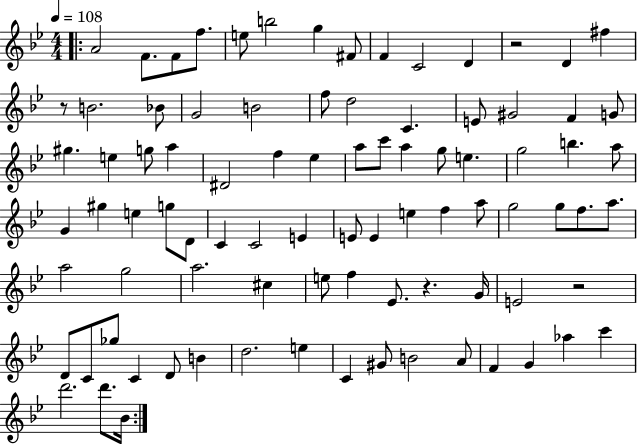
X:1
T:
M:4/4
L:1/8
Q:1/4=108
K:Bb
|: A4 F3/2 F f3/2 | =e =b4 g2 ^F | F2 C4 D2 | z4 D2 ^f2 |
z =B6 _B | G4 =B4 | f d4 C3 | =E ^G4 F2 =G |
^g3 =e2 =g a2 | ^D4 f2 e2 | a c' a2 g =e3 | g4 =b3 a |
G2 ^g2 =e2 =g D | C2 C4 =E2 | =E =E2 =e2 f2 a | g4 g f3/2 a3/2 |
a4 g4 | a6 ^c2 | =e f2 _E3/2 z3 G/2 | =E4 z4 |
D C _g C2 D =B2 | d6 =e2 | C2 ^G =B4 A | F2 G2 _a2 c'2 |
d'6 d'3/2 B/2 :|